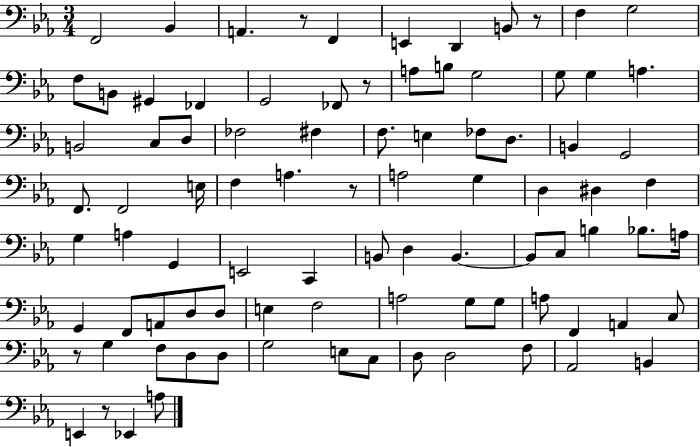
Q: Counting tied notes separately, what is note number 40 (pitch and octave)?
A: D3